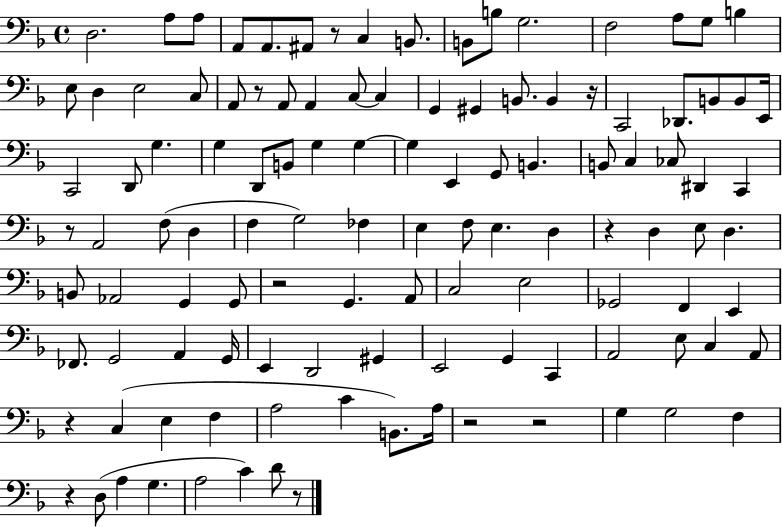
D3/h. A3/e A3/e A2/e A2/e. A#2/e R/e C3/q B2/e. B2/e B3/e G3/h. F3/h A3/e G3/e B3/q E3/e D3/q E3/h C3/e A2/e R/e A2/e A2/q C3/e C3/q G2/q G#2/q B2/e. B2/q R/s C2/h Db2/e. B2/e B2/e E2/s C2/h D2/e G3/q. G3/q D2/e B2/e G3/q G3/q G3/q E2/q G2/e B2/q. B2/e C3/q Cb3/e D#2/q C2/q R/e A2/h F3/e D3/q F3/q G3/h Fb3/q E3/q F3/e E3/q. D3/q R/q D3/q E3/e D3/q. B2/e Ab2/h G2/q G2/e R/h G2/q. A2/e C3/h E3/h Gb2/h F2/q E2/q Fb2/e. G2/h A2/q G2/s E2/q D2/h G#2/q E2/h G2/q C2/q A2/h E3/e C3/q A2/e R/q C3/q E3/q F3/q A3/h C4/q B2/e. A3/s R/h R/h G3/q G3/h F3/q R/q D3/e A3/q G3/q. A3/h C4/q D4/e R/e